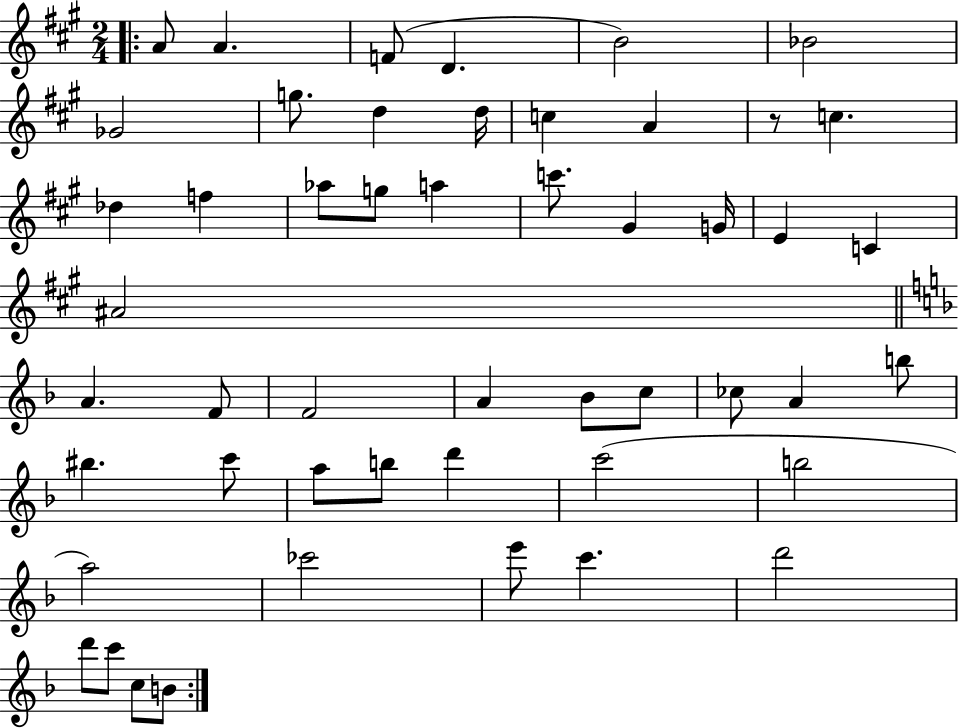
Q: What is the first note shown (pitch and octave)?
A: A4